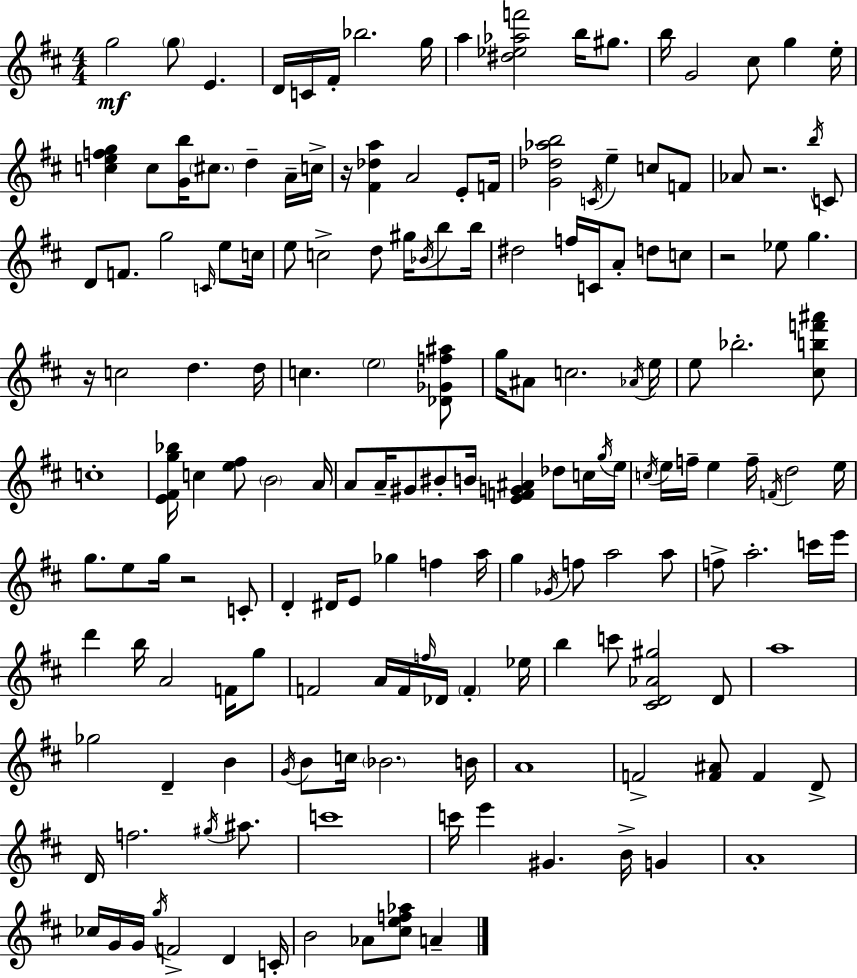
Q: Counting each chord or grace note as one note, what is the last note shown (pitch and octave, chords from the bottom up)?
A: A4